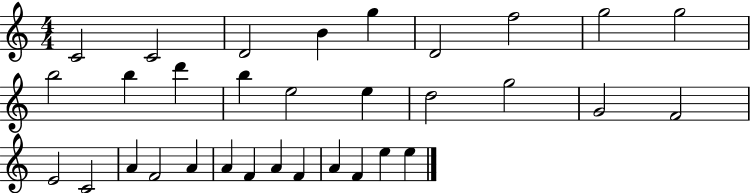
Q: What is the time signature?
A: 4/4